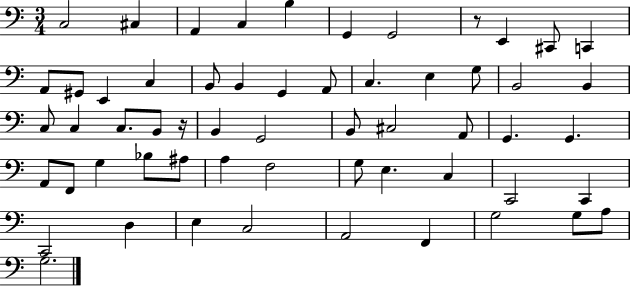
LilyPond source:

{
  \clef bass
  \numericTimeSignature
  \time 3/4
  \key c \major
  c2 cis4 | a,4 c4 b4 | g,4 g,2 | r8 e,4 cis,8 c,4 | \break a,8 gis,8 e,4 c4 | b,8 b,4 g,4 a,8 | c4. e4 g8 | b,2 b,4 | \break c8 c4 c8. b,8 r16 | b,4 g,2 | b,8 cis2 a,8 | g,4. g,4. | \break a,8 f,8 g4 bes8 ais8 | a4 f2 | g8 e4. c4 | c,2 c,4 | \break c,2 d4 | e4 c2 | a,2 f,4 | g2 g8 a8 | \break g2. | \bar "|."
}